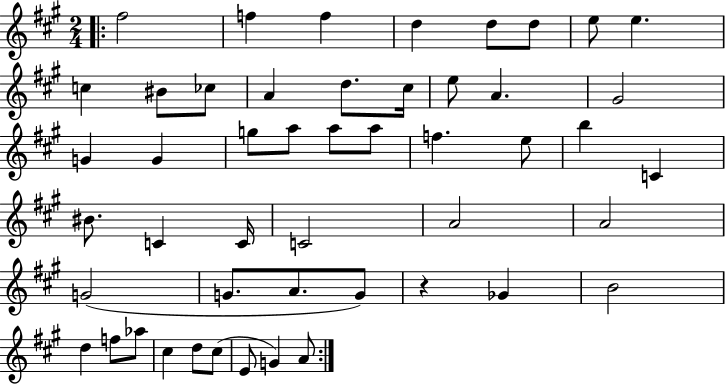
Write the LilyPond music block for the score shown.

{
  \clef treble
  \numericTimeSignature
  \time 2/4
  \key a \major
  \repeat volta 2 { \bar ".|:" fis''2 | f''4 f''4 | d''4 d''8 d''8 | e''8 e''4. | \break c''4 bis'8 ces''8 | a'4 d''8. cis''16 | e''8 a'4. | gis'2 | \break g'4 g'4 | g''8 a''8 a''8 a''8 | f''4. e''8 | b''4 c'4 | \break bis'8. c'4 c'16 | c'2 | a'2 | a'2 | \break g'2( | g'8. a'8. g'8) | r4 ges'4 | b'2 | \break d''4 f''8 aes''8 | cis''4 d''8 cis''8( | e'8 g'4) a'8 | }
}